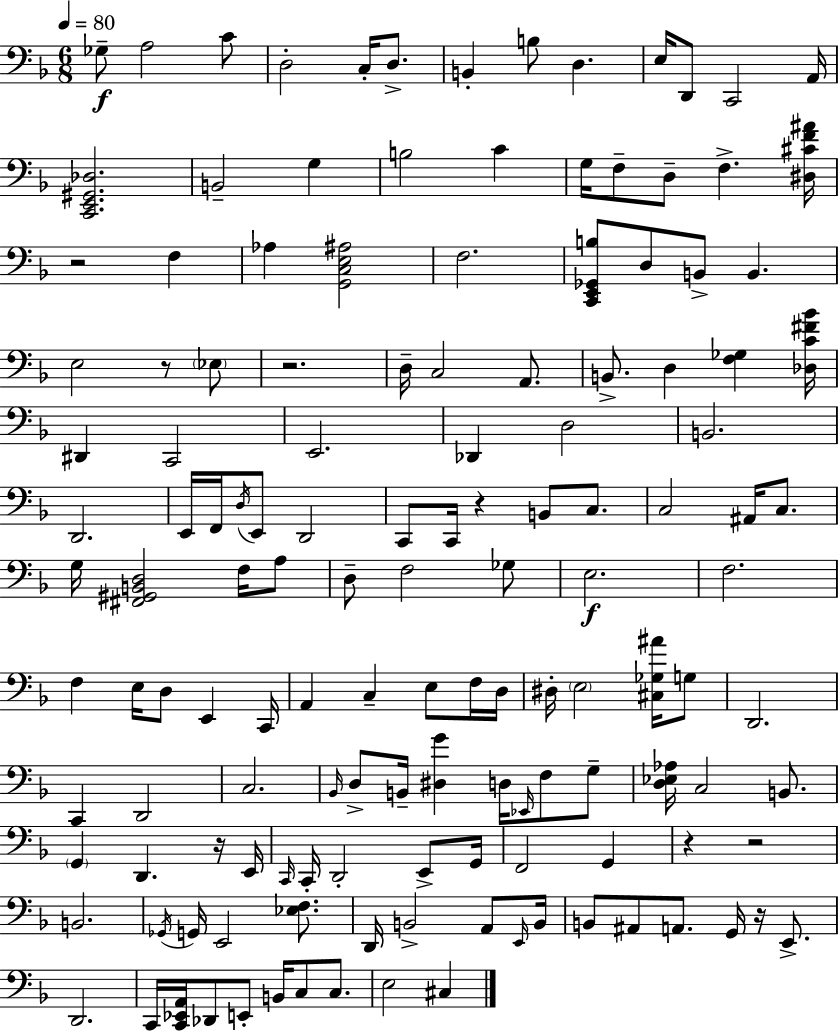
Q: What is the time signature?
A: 6/8